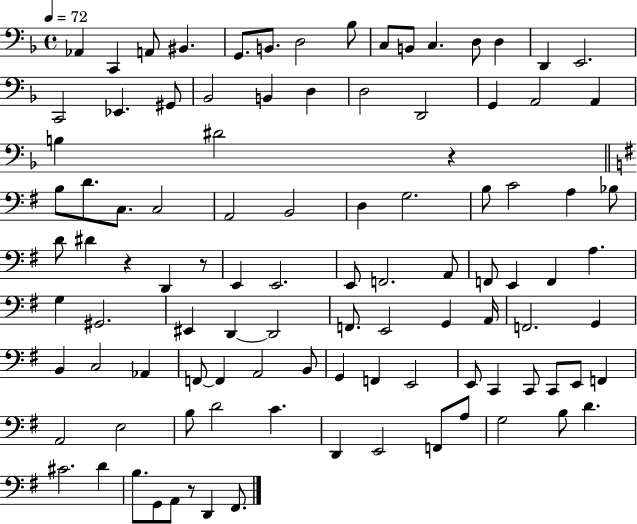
{
  \clef bass
  \time 4/4
  \defaultTimeSignature
  \key f \major
  \tempo 4 = 72
  aes,4 c,4 a,8 bis,4. | g,8. b,8. d2 bes8 | c8 b,8 c4. d8 d4 | d,4 e,2. | \break c,2 ees,4. gis,8 | bes,2 b,4 d4 | d2 d,2 | g,4 a,2 a,4 | \break b4 dis'2 r4 | \bar "||" \break \key g \major b8 d'8. c8. c2 | a,2 b,2 | d4 g2. | b8 c'2 a4 bes8 | \break d'8 dis'4 r4 d,4 r8 | e,4 e,2. | e,8 f,2. a,8 | f,8 e,4 f,4 a4. | \break g4 gis,2. | eis,4 d,4~ d,2 | f,8. e,2 g,4 a,16 | f,2. g,4 | \break b,4 c2 aes,4 | f,8~ f,4 a,2 b,8 | g,4 f,4 e,2 | e,8 c,4 c,8 c,8 e,8 f,4 | \break a,2 e2 | b8 d'2 c'4. | d,4 e,2 f,8 a8 | g2 b8 d'4. | \break cis'2. d'4 | b8. g,8 a,8 r8 d,4 fis,8. | \bar "|."
}